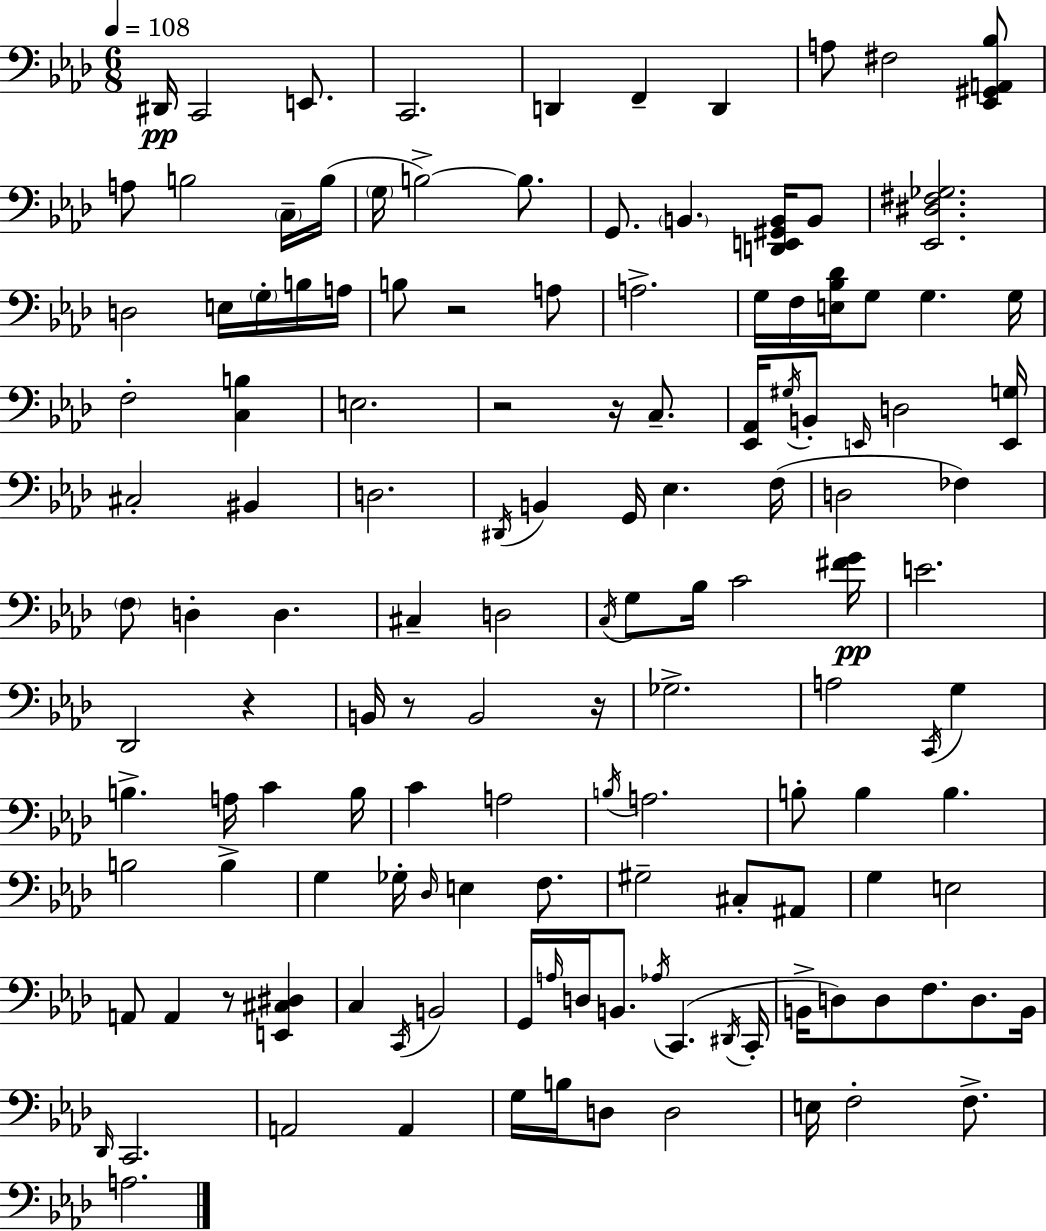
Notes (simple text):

D#2/s C2/h E2/e. C2/h. D2/q F2/q D2/q A3/e F#3/h [Eb2,G#2,A2,Bb3]/e A3/e B3/h C3/s B3/s G3/s B3/h B3/e. G2/e. B2/q. [D2,E2,G#2,B2]/s B2/e [Eb2,D#3,F#3,Gb3]/h. D3/h E3/s G3/s B3/s A3/s B3/e R/h A3/e A3/h. G3/s F3/s [E3,Bb3,Db4]/s G3/e G3/q. G3/s F3/h [C3,B3]/q E3/h. R/h R/s C3/e. [Eb2,Ab2]/s {G#3/s} B2/e {E2/s} D3/h [E2,G3]/s C#3/h B#2/q D3/h. {D#2/s} B2/q G2/s Eb3/q. F3/s D3/h Fb3/q F3/e D3/q D3/q. C#3/q D3/h {C3/s} G3/e Bb3/s C4/h [F#4,G4]/s E4/h. Db2/h R/q B2/s R/e B2/h R/s Gb3/h. A3/h {C2/s} G3/q B3/q. A3/s C4/q B3/s C4/q A3/h {B3/s} A3/h. B3/e B3/q B3/q. B3/h B3/q G3/q Gb3/s {Db3/s} E3/q F3/e. G#3/h C#3/e A#2/e G3/q E3/h A2/e A2/q R/e [E2,C#3,D#3]/q C3/q {C2/s} B2/h G2/s {A3/s} D3/s B2/e. {Ab3/s} C2/q. {D#2/s} C2/s B2/s D3/e D3/e F3/e. D3/e. B2/s {Db2/s} C2/h. A2/h A2/q G3/s B3/s D3/e D3/h E3/s F3/h F3/e. A3/h.